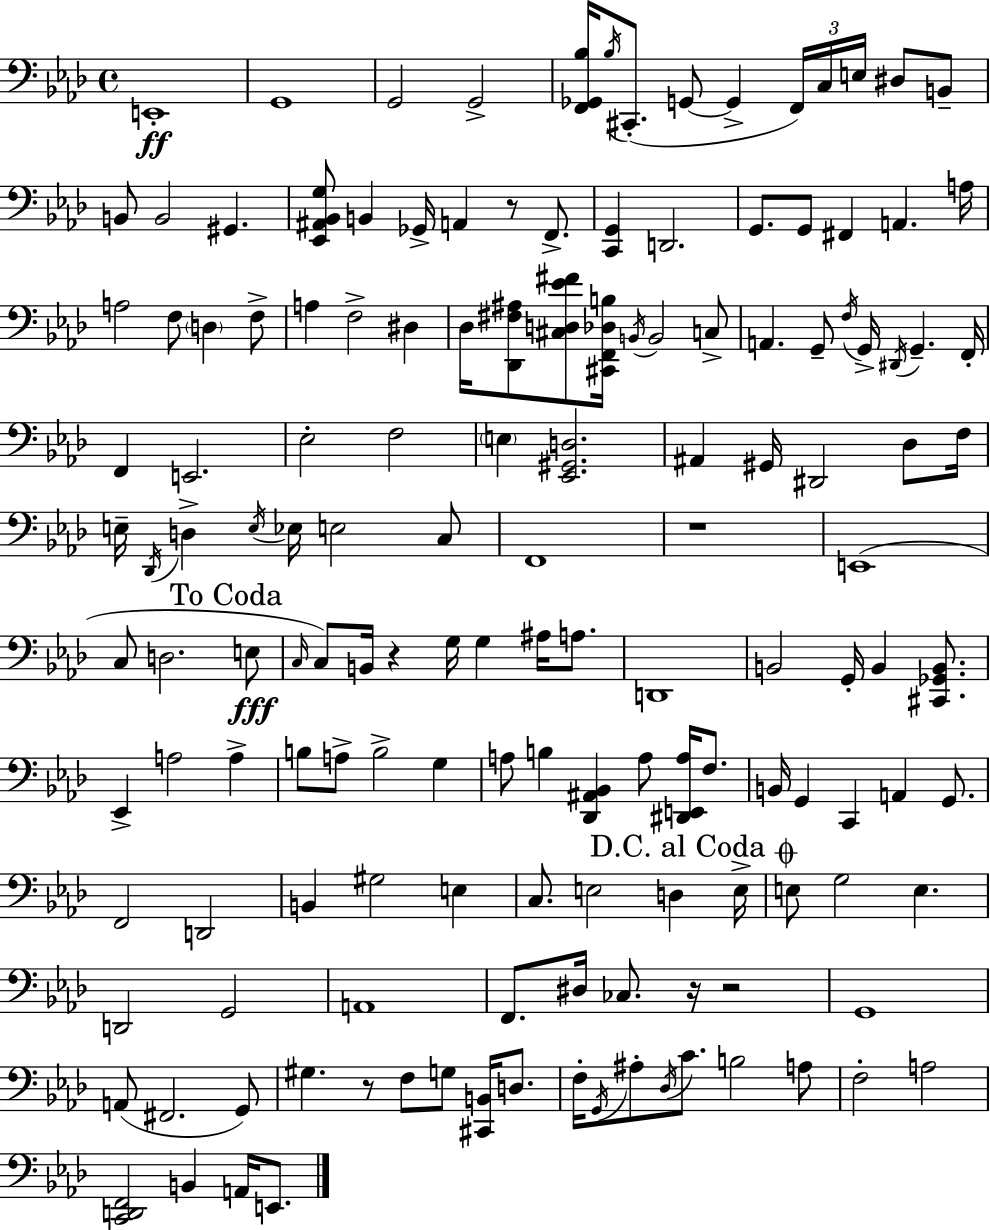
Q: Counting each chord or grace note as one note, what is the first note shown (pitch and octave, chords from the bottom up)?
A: E2